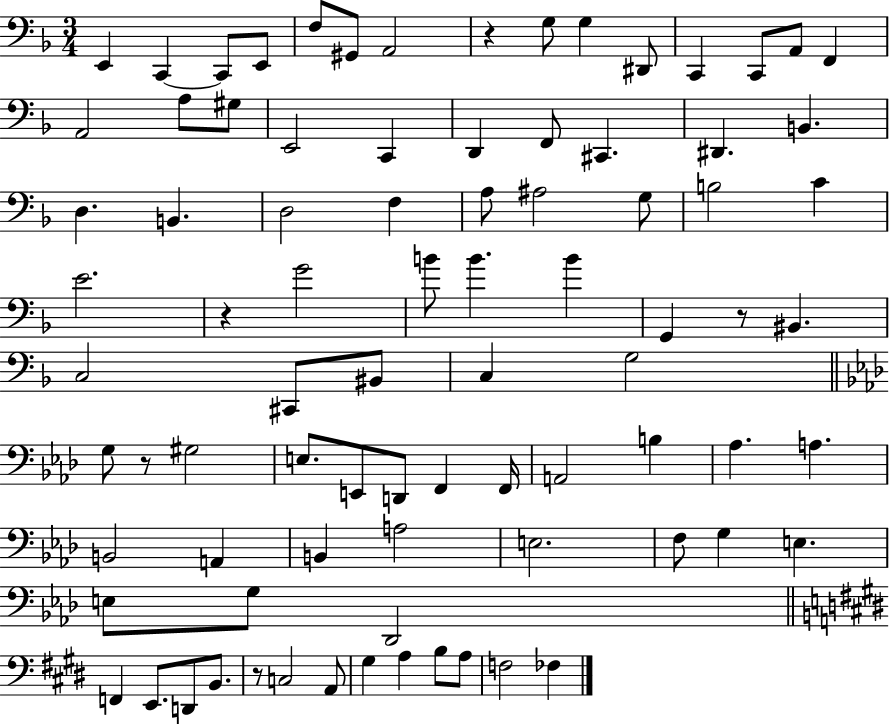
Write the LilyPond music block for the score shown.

{
  \clef bass
  \numericTimeSignature
  \time 3/4
  \key f \major
  e,4 c,4~ c,8 e,8 | f8 gis,8 a,2 | r4 g8 g4 dis,8 | c,4 c,8 a,8 f,4 | \break a,2 a8 gis8 | e,2 c,4 | d,4 f,8 cis,4. | dis,4. b,4. | \break d4. b,4. | d2 f4 | a8 ais2 g8 | b2 c'4 | \break e'2. | r4 g'2 | b'8 b'4. b'4 | g,4 r8 bis,4. | \break c2 cis,8 bis,8 | c4 g2 | \bar "||" \break \key aes \major g8 r8 gis2 | e8. e,8 d,8 f,4 f,16 | a,2 b4 | aes4. a4. | \break b,2 a,4 | b,4 a2 | e2. | f8 g4 e4. | \break e8 g8 des,2 | \bar "||" \break \key e \major f,4 e,8. d,8 b,8. | r8 c2 a,8 | gis4 a4 b8 a8 | f2 fes4 | \break \bar "|."
}